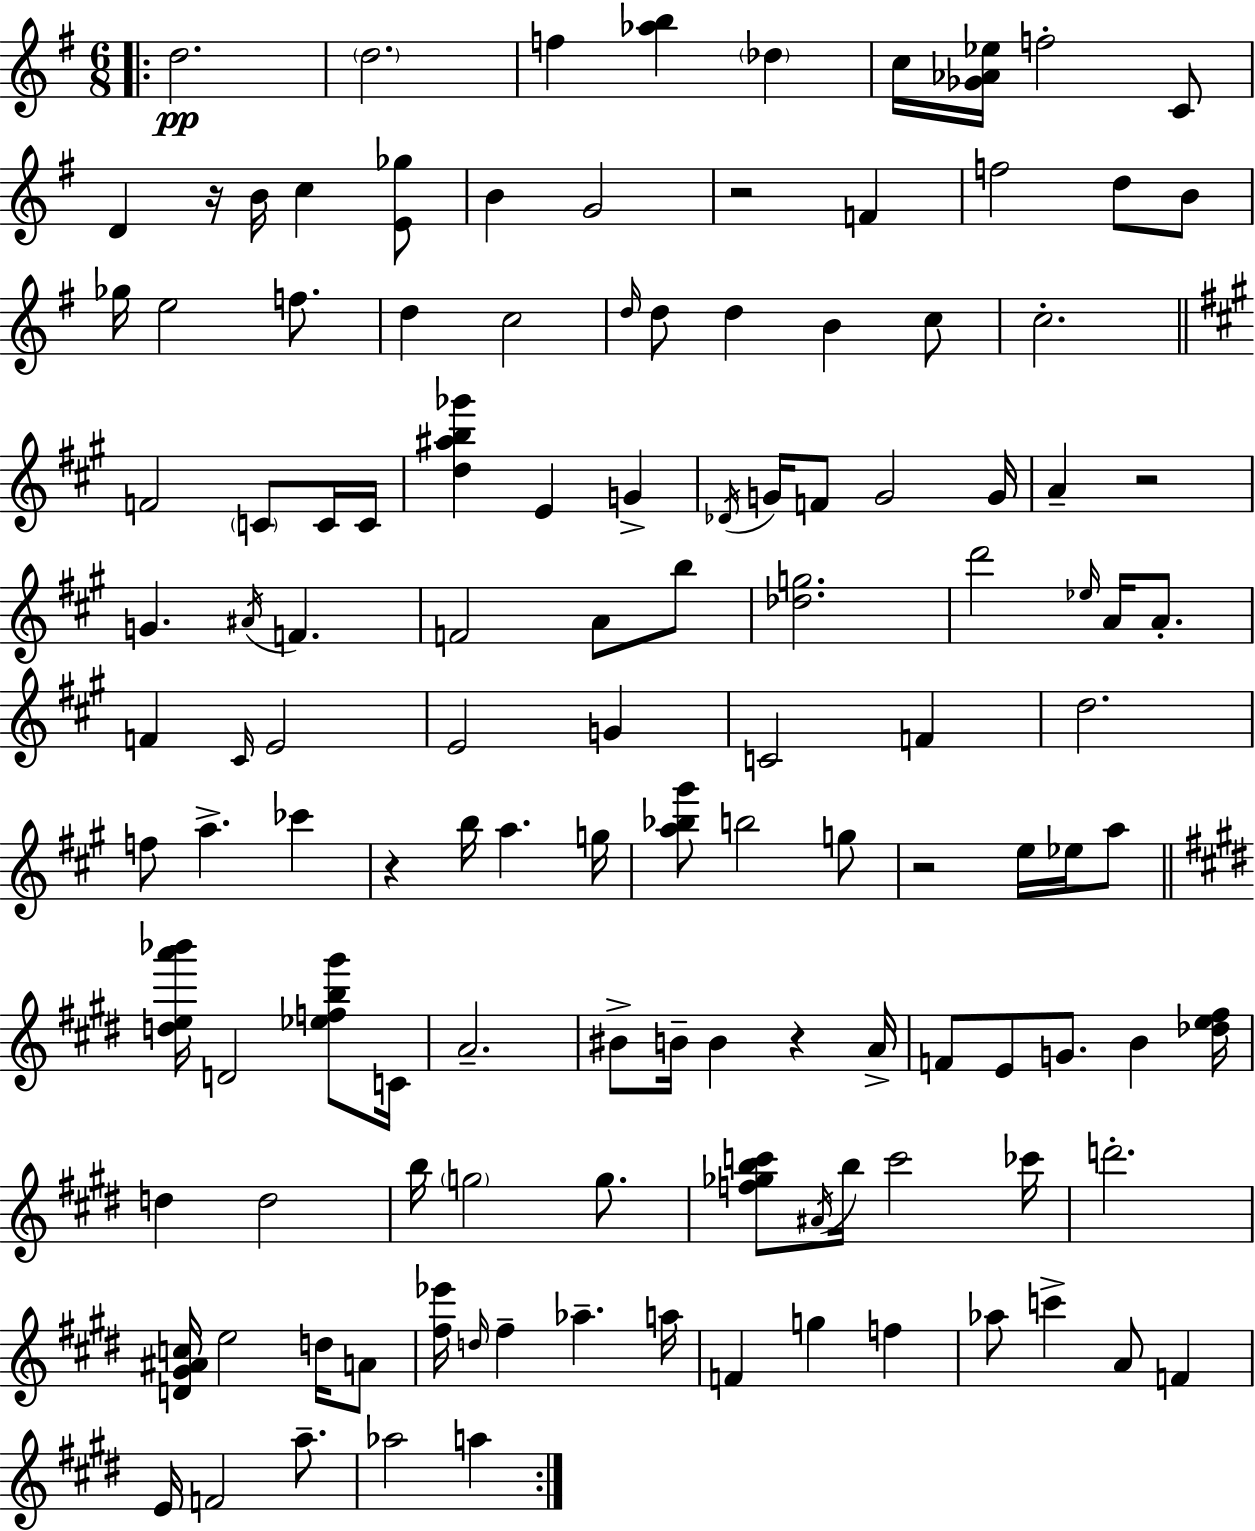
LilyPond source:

{
  \clef treble
  \numericTimeSignature
  \time 6/8
  \key e \minor
  \repeat volta 2 { \bar ".|:" d''2.\pp | \parenthesize d''2. | f''4 <aes'' b''>4 \parenthesize des''4 | c''16 <ges' aes' ees''>16 f''2-. c'8 | \break d'4 r16 b'16 c''4 <e' ges''>8 | b'4 g'2 | r2 f'4 | f''2 d''8 b'8 | \break ges''16 e''2 f''8. | d''4 c''2 | \grace { d''16 } d''8 d''4 b'4 c''8 | c''2.-. | \break \bar "||" \break \key a \major f'2 \parenthesize c'8 c'16 c'16 | <d'' ais'' b'' ges'''>4 e'4 g'4-> | \acciaccatura { des'16 } g'16 f'8 g'2 g'16 | a'4-- r2 | \break g'4. \acciaccatura { ais'16 } f'4. | f'2 a'8 b''8 | <des'' g''>2. | d'''2 \grace { ees''16 } a'16 a'8.-. | \break f'4 \grace { cis'16 } e'2 | e'2 g'4 | c'2 f'4 | d''2. | \break f''8 a''4.-> ces'''4 | r4 b''16 a''4. g''16 | <a'' bes'' gis'''>8 b''2 g''8 | r2 e''16 ees''16 a''8 | \break \bar "||" \break \key e \major <d'' e'' a''' bes'''>16 d'2 <ees'' f'' b'' gis'''>8 c'16 | a'2.-- | bis'8-> b'16-- b'4 r4 a'16-> | f'8 e'8 g'8. b'4 <des'' e'' fis''>16 | \break d''4 d''2 | b''16 \parenthesize g''2 g''8. | <f'' ges'' b'' c'''>8 \acciaccatura { ais'16 } b''16 c'''2 ces'''16 | d'''2.-. | \break <d' gis' ais' c''>16 e''2 d''16 a'8 | <fis'' ees'''>16 \grace { d''16 } fis''4-- aes''4.-- a''16 | f'4 g''4 f''4 | aes''8 c'''4-> a'8 f'4 | \break e'16 f'2 a''8.-- | aes''2 a''4 | }
}